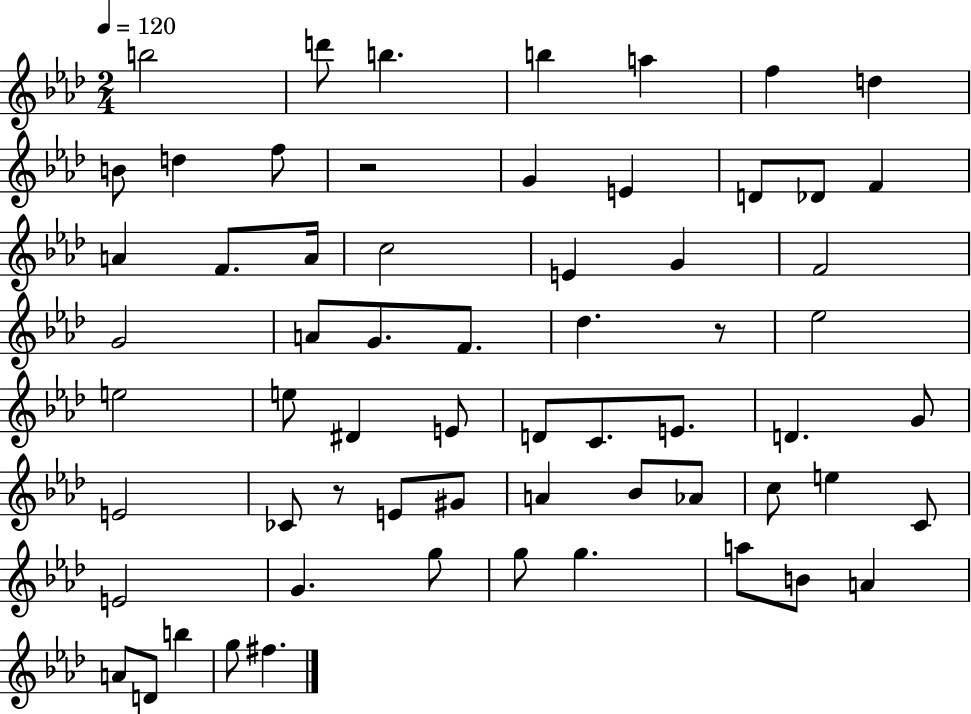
B5/h D6/e B5/q. B5/q A5/q F5/q D5/q B4/e D5/q F5/e R/h G4/q E4/q D4/e Db4/e F4/q A4/q F4/e. A4/s C5/h E4/q G4/q F4/h G4/h A4/e G4/e. F4/e. Db5/q. R/e Eb5/h E5/h E5/e D#4/q E4/e D4/e C4/e. E4/e. D4/q. G4/e E4/h Cb4/e R/e E4/e G#4/e A4/q Bb4/e Ab4/e C5/e E5/q C4/e E4/h G4/q. G5/e G5/e G5/q. A5/e B4/e A4/q A4/e D4/e B5/q G5/e F#5/q.